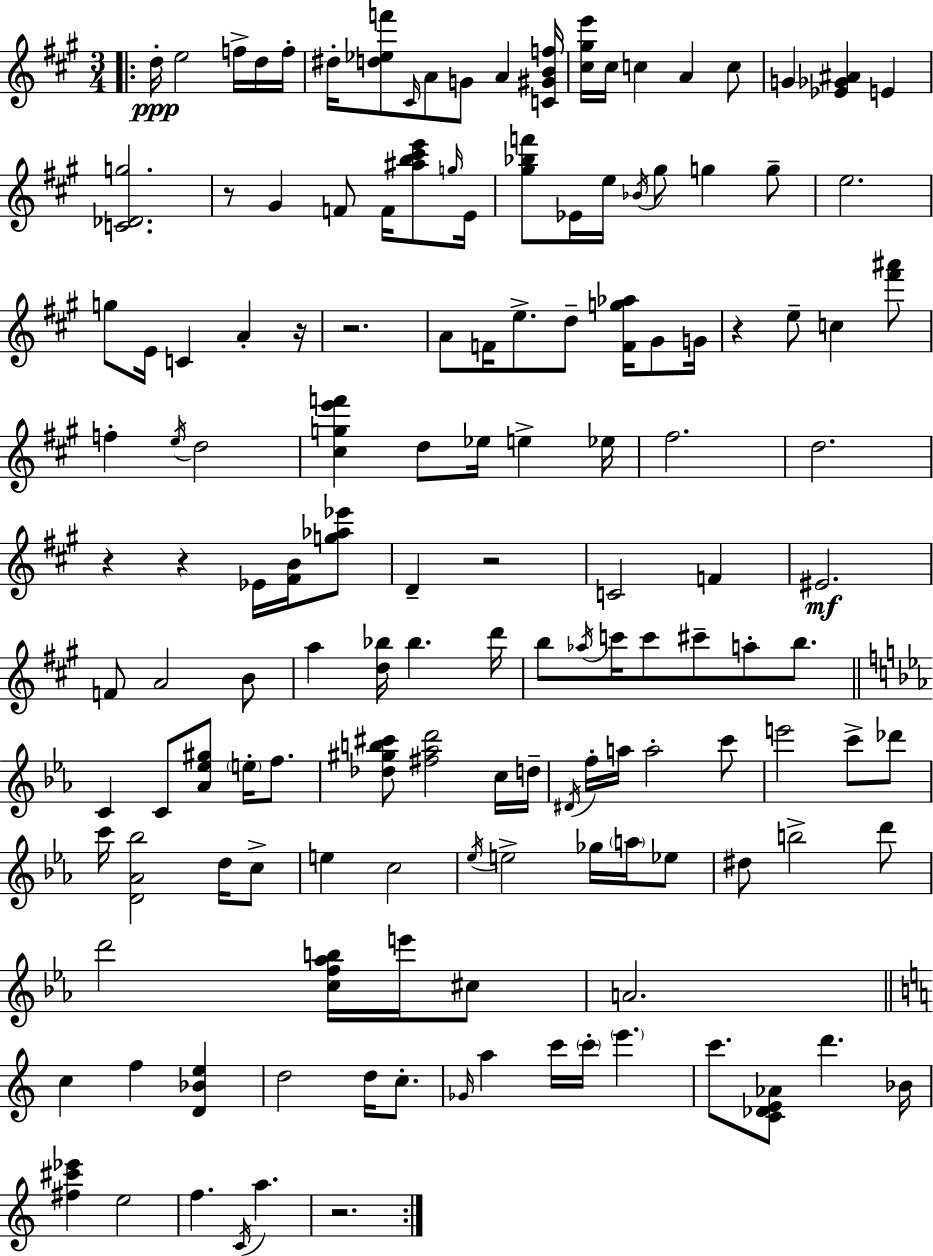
D5/s E5/h F5/s D5/s F5/s D#5/s [D5,Eb5,F6]/e {C#4/s} A4/e G4/e A4/q [C4,G#4,B4,F5]/s [C#5,G#5,E6]/s C#5/s C5/q A4/q C5/e G4/q [Eb4,Gb4,A#4]/q E4/q [C4,Db4,G5]/h. R/e G#4/q F4/e F4/s [A#5,B5,C#6,E6]/e {G5/s} E4/s [G#5,Bb5,F6]/e Eb4/s E5/s {Bb4/s} G#5/e G5/q G5/e E5/h. G5/e E4/s C4/q A4/q R/s R/h. A4/e F4/s E5/e. D5/e [F4,G5,Ab5]/s G#4/e G4/s R/q E5/e C5/q [F#6,A#6]/e F5/q {E5/s} D5/h [C#5,G5,E6,F6]/q D5/e Eb5/s E5/q Eb5/s F#5/h. D5/h. R/q R/q Eb4/s [F#4,B4]/s [G5,Ab5,Eb6]/e D4/q R/h C4/h F4/q E#4/h. F4/e A4/h B4/e A5/q [D5,Bb5]/s Bb5/q. D6/s B5/e {Ab5/s} C6/s C6/e C#6/e A5/e B5/e. C4/q C4/e [Ab4,Eb5,G#5]/e E5/s F5/e. [Db5,G#5,B5,C#6]/e [F#5,Ab5,D6]/h C5/s D5/s {D#4/s} F5/s A5/s A5/h C6/e E6/h C6/e Db6/e C6/s [D4,Ab4,Bb5]/h D5/s C5/e E5/q C5/h {Eb5/s} E5/h Gb5/s A5/s Eb5/e D#5/e B5/h D6/e D6/h [C5,F5,Ab5,B5]/s E6/s C#5/e A4/h. C5/q F5/q [D4,Bb4,E5]/q D5/h D5/s C5/e. {Gb4/s} A5/q C6/s C6/s E6/q. C6/e. [C4,Db4,E4,Ab4]/e D6/q. Bb4/s [F#5,C#6,Eb6]/q E5/h F5/q. {C4/s} A5/q. R/h.